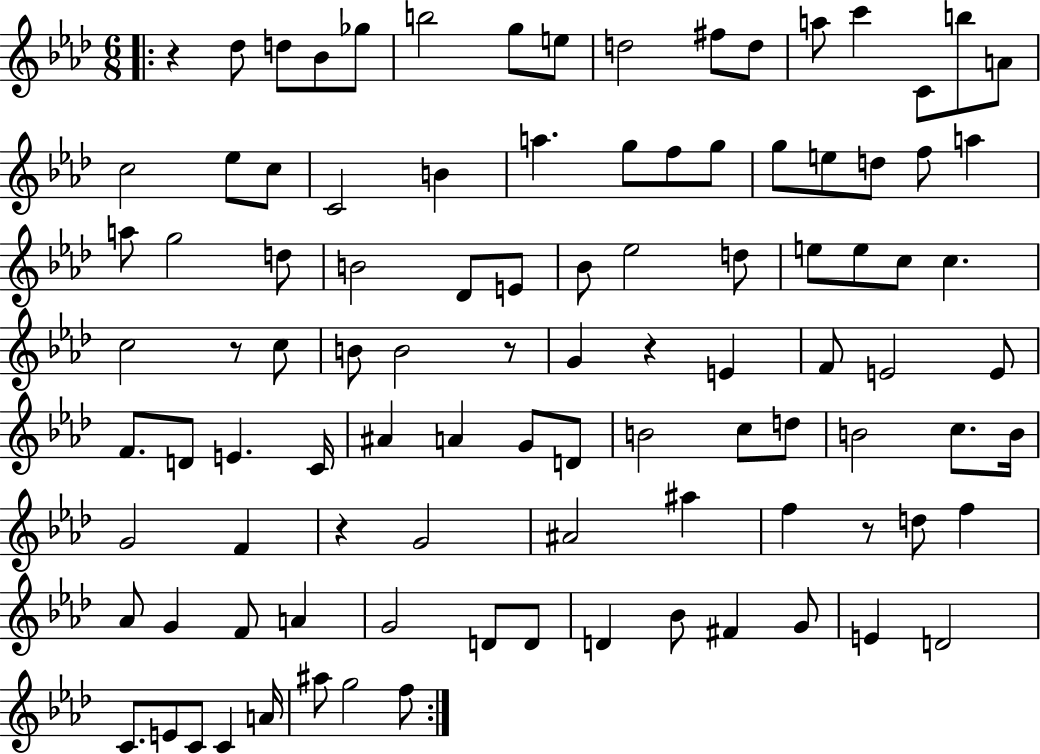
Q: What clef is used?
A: treble